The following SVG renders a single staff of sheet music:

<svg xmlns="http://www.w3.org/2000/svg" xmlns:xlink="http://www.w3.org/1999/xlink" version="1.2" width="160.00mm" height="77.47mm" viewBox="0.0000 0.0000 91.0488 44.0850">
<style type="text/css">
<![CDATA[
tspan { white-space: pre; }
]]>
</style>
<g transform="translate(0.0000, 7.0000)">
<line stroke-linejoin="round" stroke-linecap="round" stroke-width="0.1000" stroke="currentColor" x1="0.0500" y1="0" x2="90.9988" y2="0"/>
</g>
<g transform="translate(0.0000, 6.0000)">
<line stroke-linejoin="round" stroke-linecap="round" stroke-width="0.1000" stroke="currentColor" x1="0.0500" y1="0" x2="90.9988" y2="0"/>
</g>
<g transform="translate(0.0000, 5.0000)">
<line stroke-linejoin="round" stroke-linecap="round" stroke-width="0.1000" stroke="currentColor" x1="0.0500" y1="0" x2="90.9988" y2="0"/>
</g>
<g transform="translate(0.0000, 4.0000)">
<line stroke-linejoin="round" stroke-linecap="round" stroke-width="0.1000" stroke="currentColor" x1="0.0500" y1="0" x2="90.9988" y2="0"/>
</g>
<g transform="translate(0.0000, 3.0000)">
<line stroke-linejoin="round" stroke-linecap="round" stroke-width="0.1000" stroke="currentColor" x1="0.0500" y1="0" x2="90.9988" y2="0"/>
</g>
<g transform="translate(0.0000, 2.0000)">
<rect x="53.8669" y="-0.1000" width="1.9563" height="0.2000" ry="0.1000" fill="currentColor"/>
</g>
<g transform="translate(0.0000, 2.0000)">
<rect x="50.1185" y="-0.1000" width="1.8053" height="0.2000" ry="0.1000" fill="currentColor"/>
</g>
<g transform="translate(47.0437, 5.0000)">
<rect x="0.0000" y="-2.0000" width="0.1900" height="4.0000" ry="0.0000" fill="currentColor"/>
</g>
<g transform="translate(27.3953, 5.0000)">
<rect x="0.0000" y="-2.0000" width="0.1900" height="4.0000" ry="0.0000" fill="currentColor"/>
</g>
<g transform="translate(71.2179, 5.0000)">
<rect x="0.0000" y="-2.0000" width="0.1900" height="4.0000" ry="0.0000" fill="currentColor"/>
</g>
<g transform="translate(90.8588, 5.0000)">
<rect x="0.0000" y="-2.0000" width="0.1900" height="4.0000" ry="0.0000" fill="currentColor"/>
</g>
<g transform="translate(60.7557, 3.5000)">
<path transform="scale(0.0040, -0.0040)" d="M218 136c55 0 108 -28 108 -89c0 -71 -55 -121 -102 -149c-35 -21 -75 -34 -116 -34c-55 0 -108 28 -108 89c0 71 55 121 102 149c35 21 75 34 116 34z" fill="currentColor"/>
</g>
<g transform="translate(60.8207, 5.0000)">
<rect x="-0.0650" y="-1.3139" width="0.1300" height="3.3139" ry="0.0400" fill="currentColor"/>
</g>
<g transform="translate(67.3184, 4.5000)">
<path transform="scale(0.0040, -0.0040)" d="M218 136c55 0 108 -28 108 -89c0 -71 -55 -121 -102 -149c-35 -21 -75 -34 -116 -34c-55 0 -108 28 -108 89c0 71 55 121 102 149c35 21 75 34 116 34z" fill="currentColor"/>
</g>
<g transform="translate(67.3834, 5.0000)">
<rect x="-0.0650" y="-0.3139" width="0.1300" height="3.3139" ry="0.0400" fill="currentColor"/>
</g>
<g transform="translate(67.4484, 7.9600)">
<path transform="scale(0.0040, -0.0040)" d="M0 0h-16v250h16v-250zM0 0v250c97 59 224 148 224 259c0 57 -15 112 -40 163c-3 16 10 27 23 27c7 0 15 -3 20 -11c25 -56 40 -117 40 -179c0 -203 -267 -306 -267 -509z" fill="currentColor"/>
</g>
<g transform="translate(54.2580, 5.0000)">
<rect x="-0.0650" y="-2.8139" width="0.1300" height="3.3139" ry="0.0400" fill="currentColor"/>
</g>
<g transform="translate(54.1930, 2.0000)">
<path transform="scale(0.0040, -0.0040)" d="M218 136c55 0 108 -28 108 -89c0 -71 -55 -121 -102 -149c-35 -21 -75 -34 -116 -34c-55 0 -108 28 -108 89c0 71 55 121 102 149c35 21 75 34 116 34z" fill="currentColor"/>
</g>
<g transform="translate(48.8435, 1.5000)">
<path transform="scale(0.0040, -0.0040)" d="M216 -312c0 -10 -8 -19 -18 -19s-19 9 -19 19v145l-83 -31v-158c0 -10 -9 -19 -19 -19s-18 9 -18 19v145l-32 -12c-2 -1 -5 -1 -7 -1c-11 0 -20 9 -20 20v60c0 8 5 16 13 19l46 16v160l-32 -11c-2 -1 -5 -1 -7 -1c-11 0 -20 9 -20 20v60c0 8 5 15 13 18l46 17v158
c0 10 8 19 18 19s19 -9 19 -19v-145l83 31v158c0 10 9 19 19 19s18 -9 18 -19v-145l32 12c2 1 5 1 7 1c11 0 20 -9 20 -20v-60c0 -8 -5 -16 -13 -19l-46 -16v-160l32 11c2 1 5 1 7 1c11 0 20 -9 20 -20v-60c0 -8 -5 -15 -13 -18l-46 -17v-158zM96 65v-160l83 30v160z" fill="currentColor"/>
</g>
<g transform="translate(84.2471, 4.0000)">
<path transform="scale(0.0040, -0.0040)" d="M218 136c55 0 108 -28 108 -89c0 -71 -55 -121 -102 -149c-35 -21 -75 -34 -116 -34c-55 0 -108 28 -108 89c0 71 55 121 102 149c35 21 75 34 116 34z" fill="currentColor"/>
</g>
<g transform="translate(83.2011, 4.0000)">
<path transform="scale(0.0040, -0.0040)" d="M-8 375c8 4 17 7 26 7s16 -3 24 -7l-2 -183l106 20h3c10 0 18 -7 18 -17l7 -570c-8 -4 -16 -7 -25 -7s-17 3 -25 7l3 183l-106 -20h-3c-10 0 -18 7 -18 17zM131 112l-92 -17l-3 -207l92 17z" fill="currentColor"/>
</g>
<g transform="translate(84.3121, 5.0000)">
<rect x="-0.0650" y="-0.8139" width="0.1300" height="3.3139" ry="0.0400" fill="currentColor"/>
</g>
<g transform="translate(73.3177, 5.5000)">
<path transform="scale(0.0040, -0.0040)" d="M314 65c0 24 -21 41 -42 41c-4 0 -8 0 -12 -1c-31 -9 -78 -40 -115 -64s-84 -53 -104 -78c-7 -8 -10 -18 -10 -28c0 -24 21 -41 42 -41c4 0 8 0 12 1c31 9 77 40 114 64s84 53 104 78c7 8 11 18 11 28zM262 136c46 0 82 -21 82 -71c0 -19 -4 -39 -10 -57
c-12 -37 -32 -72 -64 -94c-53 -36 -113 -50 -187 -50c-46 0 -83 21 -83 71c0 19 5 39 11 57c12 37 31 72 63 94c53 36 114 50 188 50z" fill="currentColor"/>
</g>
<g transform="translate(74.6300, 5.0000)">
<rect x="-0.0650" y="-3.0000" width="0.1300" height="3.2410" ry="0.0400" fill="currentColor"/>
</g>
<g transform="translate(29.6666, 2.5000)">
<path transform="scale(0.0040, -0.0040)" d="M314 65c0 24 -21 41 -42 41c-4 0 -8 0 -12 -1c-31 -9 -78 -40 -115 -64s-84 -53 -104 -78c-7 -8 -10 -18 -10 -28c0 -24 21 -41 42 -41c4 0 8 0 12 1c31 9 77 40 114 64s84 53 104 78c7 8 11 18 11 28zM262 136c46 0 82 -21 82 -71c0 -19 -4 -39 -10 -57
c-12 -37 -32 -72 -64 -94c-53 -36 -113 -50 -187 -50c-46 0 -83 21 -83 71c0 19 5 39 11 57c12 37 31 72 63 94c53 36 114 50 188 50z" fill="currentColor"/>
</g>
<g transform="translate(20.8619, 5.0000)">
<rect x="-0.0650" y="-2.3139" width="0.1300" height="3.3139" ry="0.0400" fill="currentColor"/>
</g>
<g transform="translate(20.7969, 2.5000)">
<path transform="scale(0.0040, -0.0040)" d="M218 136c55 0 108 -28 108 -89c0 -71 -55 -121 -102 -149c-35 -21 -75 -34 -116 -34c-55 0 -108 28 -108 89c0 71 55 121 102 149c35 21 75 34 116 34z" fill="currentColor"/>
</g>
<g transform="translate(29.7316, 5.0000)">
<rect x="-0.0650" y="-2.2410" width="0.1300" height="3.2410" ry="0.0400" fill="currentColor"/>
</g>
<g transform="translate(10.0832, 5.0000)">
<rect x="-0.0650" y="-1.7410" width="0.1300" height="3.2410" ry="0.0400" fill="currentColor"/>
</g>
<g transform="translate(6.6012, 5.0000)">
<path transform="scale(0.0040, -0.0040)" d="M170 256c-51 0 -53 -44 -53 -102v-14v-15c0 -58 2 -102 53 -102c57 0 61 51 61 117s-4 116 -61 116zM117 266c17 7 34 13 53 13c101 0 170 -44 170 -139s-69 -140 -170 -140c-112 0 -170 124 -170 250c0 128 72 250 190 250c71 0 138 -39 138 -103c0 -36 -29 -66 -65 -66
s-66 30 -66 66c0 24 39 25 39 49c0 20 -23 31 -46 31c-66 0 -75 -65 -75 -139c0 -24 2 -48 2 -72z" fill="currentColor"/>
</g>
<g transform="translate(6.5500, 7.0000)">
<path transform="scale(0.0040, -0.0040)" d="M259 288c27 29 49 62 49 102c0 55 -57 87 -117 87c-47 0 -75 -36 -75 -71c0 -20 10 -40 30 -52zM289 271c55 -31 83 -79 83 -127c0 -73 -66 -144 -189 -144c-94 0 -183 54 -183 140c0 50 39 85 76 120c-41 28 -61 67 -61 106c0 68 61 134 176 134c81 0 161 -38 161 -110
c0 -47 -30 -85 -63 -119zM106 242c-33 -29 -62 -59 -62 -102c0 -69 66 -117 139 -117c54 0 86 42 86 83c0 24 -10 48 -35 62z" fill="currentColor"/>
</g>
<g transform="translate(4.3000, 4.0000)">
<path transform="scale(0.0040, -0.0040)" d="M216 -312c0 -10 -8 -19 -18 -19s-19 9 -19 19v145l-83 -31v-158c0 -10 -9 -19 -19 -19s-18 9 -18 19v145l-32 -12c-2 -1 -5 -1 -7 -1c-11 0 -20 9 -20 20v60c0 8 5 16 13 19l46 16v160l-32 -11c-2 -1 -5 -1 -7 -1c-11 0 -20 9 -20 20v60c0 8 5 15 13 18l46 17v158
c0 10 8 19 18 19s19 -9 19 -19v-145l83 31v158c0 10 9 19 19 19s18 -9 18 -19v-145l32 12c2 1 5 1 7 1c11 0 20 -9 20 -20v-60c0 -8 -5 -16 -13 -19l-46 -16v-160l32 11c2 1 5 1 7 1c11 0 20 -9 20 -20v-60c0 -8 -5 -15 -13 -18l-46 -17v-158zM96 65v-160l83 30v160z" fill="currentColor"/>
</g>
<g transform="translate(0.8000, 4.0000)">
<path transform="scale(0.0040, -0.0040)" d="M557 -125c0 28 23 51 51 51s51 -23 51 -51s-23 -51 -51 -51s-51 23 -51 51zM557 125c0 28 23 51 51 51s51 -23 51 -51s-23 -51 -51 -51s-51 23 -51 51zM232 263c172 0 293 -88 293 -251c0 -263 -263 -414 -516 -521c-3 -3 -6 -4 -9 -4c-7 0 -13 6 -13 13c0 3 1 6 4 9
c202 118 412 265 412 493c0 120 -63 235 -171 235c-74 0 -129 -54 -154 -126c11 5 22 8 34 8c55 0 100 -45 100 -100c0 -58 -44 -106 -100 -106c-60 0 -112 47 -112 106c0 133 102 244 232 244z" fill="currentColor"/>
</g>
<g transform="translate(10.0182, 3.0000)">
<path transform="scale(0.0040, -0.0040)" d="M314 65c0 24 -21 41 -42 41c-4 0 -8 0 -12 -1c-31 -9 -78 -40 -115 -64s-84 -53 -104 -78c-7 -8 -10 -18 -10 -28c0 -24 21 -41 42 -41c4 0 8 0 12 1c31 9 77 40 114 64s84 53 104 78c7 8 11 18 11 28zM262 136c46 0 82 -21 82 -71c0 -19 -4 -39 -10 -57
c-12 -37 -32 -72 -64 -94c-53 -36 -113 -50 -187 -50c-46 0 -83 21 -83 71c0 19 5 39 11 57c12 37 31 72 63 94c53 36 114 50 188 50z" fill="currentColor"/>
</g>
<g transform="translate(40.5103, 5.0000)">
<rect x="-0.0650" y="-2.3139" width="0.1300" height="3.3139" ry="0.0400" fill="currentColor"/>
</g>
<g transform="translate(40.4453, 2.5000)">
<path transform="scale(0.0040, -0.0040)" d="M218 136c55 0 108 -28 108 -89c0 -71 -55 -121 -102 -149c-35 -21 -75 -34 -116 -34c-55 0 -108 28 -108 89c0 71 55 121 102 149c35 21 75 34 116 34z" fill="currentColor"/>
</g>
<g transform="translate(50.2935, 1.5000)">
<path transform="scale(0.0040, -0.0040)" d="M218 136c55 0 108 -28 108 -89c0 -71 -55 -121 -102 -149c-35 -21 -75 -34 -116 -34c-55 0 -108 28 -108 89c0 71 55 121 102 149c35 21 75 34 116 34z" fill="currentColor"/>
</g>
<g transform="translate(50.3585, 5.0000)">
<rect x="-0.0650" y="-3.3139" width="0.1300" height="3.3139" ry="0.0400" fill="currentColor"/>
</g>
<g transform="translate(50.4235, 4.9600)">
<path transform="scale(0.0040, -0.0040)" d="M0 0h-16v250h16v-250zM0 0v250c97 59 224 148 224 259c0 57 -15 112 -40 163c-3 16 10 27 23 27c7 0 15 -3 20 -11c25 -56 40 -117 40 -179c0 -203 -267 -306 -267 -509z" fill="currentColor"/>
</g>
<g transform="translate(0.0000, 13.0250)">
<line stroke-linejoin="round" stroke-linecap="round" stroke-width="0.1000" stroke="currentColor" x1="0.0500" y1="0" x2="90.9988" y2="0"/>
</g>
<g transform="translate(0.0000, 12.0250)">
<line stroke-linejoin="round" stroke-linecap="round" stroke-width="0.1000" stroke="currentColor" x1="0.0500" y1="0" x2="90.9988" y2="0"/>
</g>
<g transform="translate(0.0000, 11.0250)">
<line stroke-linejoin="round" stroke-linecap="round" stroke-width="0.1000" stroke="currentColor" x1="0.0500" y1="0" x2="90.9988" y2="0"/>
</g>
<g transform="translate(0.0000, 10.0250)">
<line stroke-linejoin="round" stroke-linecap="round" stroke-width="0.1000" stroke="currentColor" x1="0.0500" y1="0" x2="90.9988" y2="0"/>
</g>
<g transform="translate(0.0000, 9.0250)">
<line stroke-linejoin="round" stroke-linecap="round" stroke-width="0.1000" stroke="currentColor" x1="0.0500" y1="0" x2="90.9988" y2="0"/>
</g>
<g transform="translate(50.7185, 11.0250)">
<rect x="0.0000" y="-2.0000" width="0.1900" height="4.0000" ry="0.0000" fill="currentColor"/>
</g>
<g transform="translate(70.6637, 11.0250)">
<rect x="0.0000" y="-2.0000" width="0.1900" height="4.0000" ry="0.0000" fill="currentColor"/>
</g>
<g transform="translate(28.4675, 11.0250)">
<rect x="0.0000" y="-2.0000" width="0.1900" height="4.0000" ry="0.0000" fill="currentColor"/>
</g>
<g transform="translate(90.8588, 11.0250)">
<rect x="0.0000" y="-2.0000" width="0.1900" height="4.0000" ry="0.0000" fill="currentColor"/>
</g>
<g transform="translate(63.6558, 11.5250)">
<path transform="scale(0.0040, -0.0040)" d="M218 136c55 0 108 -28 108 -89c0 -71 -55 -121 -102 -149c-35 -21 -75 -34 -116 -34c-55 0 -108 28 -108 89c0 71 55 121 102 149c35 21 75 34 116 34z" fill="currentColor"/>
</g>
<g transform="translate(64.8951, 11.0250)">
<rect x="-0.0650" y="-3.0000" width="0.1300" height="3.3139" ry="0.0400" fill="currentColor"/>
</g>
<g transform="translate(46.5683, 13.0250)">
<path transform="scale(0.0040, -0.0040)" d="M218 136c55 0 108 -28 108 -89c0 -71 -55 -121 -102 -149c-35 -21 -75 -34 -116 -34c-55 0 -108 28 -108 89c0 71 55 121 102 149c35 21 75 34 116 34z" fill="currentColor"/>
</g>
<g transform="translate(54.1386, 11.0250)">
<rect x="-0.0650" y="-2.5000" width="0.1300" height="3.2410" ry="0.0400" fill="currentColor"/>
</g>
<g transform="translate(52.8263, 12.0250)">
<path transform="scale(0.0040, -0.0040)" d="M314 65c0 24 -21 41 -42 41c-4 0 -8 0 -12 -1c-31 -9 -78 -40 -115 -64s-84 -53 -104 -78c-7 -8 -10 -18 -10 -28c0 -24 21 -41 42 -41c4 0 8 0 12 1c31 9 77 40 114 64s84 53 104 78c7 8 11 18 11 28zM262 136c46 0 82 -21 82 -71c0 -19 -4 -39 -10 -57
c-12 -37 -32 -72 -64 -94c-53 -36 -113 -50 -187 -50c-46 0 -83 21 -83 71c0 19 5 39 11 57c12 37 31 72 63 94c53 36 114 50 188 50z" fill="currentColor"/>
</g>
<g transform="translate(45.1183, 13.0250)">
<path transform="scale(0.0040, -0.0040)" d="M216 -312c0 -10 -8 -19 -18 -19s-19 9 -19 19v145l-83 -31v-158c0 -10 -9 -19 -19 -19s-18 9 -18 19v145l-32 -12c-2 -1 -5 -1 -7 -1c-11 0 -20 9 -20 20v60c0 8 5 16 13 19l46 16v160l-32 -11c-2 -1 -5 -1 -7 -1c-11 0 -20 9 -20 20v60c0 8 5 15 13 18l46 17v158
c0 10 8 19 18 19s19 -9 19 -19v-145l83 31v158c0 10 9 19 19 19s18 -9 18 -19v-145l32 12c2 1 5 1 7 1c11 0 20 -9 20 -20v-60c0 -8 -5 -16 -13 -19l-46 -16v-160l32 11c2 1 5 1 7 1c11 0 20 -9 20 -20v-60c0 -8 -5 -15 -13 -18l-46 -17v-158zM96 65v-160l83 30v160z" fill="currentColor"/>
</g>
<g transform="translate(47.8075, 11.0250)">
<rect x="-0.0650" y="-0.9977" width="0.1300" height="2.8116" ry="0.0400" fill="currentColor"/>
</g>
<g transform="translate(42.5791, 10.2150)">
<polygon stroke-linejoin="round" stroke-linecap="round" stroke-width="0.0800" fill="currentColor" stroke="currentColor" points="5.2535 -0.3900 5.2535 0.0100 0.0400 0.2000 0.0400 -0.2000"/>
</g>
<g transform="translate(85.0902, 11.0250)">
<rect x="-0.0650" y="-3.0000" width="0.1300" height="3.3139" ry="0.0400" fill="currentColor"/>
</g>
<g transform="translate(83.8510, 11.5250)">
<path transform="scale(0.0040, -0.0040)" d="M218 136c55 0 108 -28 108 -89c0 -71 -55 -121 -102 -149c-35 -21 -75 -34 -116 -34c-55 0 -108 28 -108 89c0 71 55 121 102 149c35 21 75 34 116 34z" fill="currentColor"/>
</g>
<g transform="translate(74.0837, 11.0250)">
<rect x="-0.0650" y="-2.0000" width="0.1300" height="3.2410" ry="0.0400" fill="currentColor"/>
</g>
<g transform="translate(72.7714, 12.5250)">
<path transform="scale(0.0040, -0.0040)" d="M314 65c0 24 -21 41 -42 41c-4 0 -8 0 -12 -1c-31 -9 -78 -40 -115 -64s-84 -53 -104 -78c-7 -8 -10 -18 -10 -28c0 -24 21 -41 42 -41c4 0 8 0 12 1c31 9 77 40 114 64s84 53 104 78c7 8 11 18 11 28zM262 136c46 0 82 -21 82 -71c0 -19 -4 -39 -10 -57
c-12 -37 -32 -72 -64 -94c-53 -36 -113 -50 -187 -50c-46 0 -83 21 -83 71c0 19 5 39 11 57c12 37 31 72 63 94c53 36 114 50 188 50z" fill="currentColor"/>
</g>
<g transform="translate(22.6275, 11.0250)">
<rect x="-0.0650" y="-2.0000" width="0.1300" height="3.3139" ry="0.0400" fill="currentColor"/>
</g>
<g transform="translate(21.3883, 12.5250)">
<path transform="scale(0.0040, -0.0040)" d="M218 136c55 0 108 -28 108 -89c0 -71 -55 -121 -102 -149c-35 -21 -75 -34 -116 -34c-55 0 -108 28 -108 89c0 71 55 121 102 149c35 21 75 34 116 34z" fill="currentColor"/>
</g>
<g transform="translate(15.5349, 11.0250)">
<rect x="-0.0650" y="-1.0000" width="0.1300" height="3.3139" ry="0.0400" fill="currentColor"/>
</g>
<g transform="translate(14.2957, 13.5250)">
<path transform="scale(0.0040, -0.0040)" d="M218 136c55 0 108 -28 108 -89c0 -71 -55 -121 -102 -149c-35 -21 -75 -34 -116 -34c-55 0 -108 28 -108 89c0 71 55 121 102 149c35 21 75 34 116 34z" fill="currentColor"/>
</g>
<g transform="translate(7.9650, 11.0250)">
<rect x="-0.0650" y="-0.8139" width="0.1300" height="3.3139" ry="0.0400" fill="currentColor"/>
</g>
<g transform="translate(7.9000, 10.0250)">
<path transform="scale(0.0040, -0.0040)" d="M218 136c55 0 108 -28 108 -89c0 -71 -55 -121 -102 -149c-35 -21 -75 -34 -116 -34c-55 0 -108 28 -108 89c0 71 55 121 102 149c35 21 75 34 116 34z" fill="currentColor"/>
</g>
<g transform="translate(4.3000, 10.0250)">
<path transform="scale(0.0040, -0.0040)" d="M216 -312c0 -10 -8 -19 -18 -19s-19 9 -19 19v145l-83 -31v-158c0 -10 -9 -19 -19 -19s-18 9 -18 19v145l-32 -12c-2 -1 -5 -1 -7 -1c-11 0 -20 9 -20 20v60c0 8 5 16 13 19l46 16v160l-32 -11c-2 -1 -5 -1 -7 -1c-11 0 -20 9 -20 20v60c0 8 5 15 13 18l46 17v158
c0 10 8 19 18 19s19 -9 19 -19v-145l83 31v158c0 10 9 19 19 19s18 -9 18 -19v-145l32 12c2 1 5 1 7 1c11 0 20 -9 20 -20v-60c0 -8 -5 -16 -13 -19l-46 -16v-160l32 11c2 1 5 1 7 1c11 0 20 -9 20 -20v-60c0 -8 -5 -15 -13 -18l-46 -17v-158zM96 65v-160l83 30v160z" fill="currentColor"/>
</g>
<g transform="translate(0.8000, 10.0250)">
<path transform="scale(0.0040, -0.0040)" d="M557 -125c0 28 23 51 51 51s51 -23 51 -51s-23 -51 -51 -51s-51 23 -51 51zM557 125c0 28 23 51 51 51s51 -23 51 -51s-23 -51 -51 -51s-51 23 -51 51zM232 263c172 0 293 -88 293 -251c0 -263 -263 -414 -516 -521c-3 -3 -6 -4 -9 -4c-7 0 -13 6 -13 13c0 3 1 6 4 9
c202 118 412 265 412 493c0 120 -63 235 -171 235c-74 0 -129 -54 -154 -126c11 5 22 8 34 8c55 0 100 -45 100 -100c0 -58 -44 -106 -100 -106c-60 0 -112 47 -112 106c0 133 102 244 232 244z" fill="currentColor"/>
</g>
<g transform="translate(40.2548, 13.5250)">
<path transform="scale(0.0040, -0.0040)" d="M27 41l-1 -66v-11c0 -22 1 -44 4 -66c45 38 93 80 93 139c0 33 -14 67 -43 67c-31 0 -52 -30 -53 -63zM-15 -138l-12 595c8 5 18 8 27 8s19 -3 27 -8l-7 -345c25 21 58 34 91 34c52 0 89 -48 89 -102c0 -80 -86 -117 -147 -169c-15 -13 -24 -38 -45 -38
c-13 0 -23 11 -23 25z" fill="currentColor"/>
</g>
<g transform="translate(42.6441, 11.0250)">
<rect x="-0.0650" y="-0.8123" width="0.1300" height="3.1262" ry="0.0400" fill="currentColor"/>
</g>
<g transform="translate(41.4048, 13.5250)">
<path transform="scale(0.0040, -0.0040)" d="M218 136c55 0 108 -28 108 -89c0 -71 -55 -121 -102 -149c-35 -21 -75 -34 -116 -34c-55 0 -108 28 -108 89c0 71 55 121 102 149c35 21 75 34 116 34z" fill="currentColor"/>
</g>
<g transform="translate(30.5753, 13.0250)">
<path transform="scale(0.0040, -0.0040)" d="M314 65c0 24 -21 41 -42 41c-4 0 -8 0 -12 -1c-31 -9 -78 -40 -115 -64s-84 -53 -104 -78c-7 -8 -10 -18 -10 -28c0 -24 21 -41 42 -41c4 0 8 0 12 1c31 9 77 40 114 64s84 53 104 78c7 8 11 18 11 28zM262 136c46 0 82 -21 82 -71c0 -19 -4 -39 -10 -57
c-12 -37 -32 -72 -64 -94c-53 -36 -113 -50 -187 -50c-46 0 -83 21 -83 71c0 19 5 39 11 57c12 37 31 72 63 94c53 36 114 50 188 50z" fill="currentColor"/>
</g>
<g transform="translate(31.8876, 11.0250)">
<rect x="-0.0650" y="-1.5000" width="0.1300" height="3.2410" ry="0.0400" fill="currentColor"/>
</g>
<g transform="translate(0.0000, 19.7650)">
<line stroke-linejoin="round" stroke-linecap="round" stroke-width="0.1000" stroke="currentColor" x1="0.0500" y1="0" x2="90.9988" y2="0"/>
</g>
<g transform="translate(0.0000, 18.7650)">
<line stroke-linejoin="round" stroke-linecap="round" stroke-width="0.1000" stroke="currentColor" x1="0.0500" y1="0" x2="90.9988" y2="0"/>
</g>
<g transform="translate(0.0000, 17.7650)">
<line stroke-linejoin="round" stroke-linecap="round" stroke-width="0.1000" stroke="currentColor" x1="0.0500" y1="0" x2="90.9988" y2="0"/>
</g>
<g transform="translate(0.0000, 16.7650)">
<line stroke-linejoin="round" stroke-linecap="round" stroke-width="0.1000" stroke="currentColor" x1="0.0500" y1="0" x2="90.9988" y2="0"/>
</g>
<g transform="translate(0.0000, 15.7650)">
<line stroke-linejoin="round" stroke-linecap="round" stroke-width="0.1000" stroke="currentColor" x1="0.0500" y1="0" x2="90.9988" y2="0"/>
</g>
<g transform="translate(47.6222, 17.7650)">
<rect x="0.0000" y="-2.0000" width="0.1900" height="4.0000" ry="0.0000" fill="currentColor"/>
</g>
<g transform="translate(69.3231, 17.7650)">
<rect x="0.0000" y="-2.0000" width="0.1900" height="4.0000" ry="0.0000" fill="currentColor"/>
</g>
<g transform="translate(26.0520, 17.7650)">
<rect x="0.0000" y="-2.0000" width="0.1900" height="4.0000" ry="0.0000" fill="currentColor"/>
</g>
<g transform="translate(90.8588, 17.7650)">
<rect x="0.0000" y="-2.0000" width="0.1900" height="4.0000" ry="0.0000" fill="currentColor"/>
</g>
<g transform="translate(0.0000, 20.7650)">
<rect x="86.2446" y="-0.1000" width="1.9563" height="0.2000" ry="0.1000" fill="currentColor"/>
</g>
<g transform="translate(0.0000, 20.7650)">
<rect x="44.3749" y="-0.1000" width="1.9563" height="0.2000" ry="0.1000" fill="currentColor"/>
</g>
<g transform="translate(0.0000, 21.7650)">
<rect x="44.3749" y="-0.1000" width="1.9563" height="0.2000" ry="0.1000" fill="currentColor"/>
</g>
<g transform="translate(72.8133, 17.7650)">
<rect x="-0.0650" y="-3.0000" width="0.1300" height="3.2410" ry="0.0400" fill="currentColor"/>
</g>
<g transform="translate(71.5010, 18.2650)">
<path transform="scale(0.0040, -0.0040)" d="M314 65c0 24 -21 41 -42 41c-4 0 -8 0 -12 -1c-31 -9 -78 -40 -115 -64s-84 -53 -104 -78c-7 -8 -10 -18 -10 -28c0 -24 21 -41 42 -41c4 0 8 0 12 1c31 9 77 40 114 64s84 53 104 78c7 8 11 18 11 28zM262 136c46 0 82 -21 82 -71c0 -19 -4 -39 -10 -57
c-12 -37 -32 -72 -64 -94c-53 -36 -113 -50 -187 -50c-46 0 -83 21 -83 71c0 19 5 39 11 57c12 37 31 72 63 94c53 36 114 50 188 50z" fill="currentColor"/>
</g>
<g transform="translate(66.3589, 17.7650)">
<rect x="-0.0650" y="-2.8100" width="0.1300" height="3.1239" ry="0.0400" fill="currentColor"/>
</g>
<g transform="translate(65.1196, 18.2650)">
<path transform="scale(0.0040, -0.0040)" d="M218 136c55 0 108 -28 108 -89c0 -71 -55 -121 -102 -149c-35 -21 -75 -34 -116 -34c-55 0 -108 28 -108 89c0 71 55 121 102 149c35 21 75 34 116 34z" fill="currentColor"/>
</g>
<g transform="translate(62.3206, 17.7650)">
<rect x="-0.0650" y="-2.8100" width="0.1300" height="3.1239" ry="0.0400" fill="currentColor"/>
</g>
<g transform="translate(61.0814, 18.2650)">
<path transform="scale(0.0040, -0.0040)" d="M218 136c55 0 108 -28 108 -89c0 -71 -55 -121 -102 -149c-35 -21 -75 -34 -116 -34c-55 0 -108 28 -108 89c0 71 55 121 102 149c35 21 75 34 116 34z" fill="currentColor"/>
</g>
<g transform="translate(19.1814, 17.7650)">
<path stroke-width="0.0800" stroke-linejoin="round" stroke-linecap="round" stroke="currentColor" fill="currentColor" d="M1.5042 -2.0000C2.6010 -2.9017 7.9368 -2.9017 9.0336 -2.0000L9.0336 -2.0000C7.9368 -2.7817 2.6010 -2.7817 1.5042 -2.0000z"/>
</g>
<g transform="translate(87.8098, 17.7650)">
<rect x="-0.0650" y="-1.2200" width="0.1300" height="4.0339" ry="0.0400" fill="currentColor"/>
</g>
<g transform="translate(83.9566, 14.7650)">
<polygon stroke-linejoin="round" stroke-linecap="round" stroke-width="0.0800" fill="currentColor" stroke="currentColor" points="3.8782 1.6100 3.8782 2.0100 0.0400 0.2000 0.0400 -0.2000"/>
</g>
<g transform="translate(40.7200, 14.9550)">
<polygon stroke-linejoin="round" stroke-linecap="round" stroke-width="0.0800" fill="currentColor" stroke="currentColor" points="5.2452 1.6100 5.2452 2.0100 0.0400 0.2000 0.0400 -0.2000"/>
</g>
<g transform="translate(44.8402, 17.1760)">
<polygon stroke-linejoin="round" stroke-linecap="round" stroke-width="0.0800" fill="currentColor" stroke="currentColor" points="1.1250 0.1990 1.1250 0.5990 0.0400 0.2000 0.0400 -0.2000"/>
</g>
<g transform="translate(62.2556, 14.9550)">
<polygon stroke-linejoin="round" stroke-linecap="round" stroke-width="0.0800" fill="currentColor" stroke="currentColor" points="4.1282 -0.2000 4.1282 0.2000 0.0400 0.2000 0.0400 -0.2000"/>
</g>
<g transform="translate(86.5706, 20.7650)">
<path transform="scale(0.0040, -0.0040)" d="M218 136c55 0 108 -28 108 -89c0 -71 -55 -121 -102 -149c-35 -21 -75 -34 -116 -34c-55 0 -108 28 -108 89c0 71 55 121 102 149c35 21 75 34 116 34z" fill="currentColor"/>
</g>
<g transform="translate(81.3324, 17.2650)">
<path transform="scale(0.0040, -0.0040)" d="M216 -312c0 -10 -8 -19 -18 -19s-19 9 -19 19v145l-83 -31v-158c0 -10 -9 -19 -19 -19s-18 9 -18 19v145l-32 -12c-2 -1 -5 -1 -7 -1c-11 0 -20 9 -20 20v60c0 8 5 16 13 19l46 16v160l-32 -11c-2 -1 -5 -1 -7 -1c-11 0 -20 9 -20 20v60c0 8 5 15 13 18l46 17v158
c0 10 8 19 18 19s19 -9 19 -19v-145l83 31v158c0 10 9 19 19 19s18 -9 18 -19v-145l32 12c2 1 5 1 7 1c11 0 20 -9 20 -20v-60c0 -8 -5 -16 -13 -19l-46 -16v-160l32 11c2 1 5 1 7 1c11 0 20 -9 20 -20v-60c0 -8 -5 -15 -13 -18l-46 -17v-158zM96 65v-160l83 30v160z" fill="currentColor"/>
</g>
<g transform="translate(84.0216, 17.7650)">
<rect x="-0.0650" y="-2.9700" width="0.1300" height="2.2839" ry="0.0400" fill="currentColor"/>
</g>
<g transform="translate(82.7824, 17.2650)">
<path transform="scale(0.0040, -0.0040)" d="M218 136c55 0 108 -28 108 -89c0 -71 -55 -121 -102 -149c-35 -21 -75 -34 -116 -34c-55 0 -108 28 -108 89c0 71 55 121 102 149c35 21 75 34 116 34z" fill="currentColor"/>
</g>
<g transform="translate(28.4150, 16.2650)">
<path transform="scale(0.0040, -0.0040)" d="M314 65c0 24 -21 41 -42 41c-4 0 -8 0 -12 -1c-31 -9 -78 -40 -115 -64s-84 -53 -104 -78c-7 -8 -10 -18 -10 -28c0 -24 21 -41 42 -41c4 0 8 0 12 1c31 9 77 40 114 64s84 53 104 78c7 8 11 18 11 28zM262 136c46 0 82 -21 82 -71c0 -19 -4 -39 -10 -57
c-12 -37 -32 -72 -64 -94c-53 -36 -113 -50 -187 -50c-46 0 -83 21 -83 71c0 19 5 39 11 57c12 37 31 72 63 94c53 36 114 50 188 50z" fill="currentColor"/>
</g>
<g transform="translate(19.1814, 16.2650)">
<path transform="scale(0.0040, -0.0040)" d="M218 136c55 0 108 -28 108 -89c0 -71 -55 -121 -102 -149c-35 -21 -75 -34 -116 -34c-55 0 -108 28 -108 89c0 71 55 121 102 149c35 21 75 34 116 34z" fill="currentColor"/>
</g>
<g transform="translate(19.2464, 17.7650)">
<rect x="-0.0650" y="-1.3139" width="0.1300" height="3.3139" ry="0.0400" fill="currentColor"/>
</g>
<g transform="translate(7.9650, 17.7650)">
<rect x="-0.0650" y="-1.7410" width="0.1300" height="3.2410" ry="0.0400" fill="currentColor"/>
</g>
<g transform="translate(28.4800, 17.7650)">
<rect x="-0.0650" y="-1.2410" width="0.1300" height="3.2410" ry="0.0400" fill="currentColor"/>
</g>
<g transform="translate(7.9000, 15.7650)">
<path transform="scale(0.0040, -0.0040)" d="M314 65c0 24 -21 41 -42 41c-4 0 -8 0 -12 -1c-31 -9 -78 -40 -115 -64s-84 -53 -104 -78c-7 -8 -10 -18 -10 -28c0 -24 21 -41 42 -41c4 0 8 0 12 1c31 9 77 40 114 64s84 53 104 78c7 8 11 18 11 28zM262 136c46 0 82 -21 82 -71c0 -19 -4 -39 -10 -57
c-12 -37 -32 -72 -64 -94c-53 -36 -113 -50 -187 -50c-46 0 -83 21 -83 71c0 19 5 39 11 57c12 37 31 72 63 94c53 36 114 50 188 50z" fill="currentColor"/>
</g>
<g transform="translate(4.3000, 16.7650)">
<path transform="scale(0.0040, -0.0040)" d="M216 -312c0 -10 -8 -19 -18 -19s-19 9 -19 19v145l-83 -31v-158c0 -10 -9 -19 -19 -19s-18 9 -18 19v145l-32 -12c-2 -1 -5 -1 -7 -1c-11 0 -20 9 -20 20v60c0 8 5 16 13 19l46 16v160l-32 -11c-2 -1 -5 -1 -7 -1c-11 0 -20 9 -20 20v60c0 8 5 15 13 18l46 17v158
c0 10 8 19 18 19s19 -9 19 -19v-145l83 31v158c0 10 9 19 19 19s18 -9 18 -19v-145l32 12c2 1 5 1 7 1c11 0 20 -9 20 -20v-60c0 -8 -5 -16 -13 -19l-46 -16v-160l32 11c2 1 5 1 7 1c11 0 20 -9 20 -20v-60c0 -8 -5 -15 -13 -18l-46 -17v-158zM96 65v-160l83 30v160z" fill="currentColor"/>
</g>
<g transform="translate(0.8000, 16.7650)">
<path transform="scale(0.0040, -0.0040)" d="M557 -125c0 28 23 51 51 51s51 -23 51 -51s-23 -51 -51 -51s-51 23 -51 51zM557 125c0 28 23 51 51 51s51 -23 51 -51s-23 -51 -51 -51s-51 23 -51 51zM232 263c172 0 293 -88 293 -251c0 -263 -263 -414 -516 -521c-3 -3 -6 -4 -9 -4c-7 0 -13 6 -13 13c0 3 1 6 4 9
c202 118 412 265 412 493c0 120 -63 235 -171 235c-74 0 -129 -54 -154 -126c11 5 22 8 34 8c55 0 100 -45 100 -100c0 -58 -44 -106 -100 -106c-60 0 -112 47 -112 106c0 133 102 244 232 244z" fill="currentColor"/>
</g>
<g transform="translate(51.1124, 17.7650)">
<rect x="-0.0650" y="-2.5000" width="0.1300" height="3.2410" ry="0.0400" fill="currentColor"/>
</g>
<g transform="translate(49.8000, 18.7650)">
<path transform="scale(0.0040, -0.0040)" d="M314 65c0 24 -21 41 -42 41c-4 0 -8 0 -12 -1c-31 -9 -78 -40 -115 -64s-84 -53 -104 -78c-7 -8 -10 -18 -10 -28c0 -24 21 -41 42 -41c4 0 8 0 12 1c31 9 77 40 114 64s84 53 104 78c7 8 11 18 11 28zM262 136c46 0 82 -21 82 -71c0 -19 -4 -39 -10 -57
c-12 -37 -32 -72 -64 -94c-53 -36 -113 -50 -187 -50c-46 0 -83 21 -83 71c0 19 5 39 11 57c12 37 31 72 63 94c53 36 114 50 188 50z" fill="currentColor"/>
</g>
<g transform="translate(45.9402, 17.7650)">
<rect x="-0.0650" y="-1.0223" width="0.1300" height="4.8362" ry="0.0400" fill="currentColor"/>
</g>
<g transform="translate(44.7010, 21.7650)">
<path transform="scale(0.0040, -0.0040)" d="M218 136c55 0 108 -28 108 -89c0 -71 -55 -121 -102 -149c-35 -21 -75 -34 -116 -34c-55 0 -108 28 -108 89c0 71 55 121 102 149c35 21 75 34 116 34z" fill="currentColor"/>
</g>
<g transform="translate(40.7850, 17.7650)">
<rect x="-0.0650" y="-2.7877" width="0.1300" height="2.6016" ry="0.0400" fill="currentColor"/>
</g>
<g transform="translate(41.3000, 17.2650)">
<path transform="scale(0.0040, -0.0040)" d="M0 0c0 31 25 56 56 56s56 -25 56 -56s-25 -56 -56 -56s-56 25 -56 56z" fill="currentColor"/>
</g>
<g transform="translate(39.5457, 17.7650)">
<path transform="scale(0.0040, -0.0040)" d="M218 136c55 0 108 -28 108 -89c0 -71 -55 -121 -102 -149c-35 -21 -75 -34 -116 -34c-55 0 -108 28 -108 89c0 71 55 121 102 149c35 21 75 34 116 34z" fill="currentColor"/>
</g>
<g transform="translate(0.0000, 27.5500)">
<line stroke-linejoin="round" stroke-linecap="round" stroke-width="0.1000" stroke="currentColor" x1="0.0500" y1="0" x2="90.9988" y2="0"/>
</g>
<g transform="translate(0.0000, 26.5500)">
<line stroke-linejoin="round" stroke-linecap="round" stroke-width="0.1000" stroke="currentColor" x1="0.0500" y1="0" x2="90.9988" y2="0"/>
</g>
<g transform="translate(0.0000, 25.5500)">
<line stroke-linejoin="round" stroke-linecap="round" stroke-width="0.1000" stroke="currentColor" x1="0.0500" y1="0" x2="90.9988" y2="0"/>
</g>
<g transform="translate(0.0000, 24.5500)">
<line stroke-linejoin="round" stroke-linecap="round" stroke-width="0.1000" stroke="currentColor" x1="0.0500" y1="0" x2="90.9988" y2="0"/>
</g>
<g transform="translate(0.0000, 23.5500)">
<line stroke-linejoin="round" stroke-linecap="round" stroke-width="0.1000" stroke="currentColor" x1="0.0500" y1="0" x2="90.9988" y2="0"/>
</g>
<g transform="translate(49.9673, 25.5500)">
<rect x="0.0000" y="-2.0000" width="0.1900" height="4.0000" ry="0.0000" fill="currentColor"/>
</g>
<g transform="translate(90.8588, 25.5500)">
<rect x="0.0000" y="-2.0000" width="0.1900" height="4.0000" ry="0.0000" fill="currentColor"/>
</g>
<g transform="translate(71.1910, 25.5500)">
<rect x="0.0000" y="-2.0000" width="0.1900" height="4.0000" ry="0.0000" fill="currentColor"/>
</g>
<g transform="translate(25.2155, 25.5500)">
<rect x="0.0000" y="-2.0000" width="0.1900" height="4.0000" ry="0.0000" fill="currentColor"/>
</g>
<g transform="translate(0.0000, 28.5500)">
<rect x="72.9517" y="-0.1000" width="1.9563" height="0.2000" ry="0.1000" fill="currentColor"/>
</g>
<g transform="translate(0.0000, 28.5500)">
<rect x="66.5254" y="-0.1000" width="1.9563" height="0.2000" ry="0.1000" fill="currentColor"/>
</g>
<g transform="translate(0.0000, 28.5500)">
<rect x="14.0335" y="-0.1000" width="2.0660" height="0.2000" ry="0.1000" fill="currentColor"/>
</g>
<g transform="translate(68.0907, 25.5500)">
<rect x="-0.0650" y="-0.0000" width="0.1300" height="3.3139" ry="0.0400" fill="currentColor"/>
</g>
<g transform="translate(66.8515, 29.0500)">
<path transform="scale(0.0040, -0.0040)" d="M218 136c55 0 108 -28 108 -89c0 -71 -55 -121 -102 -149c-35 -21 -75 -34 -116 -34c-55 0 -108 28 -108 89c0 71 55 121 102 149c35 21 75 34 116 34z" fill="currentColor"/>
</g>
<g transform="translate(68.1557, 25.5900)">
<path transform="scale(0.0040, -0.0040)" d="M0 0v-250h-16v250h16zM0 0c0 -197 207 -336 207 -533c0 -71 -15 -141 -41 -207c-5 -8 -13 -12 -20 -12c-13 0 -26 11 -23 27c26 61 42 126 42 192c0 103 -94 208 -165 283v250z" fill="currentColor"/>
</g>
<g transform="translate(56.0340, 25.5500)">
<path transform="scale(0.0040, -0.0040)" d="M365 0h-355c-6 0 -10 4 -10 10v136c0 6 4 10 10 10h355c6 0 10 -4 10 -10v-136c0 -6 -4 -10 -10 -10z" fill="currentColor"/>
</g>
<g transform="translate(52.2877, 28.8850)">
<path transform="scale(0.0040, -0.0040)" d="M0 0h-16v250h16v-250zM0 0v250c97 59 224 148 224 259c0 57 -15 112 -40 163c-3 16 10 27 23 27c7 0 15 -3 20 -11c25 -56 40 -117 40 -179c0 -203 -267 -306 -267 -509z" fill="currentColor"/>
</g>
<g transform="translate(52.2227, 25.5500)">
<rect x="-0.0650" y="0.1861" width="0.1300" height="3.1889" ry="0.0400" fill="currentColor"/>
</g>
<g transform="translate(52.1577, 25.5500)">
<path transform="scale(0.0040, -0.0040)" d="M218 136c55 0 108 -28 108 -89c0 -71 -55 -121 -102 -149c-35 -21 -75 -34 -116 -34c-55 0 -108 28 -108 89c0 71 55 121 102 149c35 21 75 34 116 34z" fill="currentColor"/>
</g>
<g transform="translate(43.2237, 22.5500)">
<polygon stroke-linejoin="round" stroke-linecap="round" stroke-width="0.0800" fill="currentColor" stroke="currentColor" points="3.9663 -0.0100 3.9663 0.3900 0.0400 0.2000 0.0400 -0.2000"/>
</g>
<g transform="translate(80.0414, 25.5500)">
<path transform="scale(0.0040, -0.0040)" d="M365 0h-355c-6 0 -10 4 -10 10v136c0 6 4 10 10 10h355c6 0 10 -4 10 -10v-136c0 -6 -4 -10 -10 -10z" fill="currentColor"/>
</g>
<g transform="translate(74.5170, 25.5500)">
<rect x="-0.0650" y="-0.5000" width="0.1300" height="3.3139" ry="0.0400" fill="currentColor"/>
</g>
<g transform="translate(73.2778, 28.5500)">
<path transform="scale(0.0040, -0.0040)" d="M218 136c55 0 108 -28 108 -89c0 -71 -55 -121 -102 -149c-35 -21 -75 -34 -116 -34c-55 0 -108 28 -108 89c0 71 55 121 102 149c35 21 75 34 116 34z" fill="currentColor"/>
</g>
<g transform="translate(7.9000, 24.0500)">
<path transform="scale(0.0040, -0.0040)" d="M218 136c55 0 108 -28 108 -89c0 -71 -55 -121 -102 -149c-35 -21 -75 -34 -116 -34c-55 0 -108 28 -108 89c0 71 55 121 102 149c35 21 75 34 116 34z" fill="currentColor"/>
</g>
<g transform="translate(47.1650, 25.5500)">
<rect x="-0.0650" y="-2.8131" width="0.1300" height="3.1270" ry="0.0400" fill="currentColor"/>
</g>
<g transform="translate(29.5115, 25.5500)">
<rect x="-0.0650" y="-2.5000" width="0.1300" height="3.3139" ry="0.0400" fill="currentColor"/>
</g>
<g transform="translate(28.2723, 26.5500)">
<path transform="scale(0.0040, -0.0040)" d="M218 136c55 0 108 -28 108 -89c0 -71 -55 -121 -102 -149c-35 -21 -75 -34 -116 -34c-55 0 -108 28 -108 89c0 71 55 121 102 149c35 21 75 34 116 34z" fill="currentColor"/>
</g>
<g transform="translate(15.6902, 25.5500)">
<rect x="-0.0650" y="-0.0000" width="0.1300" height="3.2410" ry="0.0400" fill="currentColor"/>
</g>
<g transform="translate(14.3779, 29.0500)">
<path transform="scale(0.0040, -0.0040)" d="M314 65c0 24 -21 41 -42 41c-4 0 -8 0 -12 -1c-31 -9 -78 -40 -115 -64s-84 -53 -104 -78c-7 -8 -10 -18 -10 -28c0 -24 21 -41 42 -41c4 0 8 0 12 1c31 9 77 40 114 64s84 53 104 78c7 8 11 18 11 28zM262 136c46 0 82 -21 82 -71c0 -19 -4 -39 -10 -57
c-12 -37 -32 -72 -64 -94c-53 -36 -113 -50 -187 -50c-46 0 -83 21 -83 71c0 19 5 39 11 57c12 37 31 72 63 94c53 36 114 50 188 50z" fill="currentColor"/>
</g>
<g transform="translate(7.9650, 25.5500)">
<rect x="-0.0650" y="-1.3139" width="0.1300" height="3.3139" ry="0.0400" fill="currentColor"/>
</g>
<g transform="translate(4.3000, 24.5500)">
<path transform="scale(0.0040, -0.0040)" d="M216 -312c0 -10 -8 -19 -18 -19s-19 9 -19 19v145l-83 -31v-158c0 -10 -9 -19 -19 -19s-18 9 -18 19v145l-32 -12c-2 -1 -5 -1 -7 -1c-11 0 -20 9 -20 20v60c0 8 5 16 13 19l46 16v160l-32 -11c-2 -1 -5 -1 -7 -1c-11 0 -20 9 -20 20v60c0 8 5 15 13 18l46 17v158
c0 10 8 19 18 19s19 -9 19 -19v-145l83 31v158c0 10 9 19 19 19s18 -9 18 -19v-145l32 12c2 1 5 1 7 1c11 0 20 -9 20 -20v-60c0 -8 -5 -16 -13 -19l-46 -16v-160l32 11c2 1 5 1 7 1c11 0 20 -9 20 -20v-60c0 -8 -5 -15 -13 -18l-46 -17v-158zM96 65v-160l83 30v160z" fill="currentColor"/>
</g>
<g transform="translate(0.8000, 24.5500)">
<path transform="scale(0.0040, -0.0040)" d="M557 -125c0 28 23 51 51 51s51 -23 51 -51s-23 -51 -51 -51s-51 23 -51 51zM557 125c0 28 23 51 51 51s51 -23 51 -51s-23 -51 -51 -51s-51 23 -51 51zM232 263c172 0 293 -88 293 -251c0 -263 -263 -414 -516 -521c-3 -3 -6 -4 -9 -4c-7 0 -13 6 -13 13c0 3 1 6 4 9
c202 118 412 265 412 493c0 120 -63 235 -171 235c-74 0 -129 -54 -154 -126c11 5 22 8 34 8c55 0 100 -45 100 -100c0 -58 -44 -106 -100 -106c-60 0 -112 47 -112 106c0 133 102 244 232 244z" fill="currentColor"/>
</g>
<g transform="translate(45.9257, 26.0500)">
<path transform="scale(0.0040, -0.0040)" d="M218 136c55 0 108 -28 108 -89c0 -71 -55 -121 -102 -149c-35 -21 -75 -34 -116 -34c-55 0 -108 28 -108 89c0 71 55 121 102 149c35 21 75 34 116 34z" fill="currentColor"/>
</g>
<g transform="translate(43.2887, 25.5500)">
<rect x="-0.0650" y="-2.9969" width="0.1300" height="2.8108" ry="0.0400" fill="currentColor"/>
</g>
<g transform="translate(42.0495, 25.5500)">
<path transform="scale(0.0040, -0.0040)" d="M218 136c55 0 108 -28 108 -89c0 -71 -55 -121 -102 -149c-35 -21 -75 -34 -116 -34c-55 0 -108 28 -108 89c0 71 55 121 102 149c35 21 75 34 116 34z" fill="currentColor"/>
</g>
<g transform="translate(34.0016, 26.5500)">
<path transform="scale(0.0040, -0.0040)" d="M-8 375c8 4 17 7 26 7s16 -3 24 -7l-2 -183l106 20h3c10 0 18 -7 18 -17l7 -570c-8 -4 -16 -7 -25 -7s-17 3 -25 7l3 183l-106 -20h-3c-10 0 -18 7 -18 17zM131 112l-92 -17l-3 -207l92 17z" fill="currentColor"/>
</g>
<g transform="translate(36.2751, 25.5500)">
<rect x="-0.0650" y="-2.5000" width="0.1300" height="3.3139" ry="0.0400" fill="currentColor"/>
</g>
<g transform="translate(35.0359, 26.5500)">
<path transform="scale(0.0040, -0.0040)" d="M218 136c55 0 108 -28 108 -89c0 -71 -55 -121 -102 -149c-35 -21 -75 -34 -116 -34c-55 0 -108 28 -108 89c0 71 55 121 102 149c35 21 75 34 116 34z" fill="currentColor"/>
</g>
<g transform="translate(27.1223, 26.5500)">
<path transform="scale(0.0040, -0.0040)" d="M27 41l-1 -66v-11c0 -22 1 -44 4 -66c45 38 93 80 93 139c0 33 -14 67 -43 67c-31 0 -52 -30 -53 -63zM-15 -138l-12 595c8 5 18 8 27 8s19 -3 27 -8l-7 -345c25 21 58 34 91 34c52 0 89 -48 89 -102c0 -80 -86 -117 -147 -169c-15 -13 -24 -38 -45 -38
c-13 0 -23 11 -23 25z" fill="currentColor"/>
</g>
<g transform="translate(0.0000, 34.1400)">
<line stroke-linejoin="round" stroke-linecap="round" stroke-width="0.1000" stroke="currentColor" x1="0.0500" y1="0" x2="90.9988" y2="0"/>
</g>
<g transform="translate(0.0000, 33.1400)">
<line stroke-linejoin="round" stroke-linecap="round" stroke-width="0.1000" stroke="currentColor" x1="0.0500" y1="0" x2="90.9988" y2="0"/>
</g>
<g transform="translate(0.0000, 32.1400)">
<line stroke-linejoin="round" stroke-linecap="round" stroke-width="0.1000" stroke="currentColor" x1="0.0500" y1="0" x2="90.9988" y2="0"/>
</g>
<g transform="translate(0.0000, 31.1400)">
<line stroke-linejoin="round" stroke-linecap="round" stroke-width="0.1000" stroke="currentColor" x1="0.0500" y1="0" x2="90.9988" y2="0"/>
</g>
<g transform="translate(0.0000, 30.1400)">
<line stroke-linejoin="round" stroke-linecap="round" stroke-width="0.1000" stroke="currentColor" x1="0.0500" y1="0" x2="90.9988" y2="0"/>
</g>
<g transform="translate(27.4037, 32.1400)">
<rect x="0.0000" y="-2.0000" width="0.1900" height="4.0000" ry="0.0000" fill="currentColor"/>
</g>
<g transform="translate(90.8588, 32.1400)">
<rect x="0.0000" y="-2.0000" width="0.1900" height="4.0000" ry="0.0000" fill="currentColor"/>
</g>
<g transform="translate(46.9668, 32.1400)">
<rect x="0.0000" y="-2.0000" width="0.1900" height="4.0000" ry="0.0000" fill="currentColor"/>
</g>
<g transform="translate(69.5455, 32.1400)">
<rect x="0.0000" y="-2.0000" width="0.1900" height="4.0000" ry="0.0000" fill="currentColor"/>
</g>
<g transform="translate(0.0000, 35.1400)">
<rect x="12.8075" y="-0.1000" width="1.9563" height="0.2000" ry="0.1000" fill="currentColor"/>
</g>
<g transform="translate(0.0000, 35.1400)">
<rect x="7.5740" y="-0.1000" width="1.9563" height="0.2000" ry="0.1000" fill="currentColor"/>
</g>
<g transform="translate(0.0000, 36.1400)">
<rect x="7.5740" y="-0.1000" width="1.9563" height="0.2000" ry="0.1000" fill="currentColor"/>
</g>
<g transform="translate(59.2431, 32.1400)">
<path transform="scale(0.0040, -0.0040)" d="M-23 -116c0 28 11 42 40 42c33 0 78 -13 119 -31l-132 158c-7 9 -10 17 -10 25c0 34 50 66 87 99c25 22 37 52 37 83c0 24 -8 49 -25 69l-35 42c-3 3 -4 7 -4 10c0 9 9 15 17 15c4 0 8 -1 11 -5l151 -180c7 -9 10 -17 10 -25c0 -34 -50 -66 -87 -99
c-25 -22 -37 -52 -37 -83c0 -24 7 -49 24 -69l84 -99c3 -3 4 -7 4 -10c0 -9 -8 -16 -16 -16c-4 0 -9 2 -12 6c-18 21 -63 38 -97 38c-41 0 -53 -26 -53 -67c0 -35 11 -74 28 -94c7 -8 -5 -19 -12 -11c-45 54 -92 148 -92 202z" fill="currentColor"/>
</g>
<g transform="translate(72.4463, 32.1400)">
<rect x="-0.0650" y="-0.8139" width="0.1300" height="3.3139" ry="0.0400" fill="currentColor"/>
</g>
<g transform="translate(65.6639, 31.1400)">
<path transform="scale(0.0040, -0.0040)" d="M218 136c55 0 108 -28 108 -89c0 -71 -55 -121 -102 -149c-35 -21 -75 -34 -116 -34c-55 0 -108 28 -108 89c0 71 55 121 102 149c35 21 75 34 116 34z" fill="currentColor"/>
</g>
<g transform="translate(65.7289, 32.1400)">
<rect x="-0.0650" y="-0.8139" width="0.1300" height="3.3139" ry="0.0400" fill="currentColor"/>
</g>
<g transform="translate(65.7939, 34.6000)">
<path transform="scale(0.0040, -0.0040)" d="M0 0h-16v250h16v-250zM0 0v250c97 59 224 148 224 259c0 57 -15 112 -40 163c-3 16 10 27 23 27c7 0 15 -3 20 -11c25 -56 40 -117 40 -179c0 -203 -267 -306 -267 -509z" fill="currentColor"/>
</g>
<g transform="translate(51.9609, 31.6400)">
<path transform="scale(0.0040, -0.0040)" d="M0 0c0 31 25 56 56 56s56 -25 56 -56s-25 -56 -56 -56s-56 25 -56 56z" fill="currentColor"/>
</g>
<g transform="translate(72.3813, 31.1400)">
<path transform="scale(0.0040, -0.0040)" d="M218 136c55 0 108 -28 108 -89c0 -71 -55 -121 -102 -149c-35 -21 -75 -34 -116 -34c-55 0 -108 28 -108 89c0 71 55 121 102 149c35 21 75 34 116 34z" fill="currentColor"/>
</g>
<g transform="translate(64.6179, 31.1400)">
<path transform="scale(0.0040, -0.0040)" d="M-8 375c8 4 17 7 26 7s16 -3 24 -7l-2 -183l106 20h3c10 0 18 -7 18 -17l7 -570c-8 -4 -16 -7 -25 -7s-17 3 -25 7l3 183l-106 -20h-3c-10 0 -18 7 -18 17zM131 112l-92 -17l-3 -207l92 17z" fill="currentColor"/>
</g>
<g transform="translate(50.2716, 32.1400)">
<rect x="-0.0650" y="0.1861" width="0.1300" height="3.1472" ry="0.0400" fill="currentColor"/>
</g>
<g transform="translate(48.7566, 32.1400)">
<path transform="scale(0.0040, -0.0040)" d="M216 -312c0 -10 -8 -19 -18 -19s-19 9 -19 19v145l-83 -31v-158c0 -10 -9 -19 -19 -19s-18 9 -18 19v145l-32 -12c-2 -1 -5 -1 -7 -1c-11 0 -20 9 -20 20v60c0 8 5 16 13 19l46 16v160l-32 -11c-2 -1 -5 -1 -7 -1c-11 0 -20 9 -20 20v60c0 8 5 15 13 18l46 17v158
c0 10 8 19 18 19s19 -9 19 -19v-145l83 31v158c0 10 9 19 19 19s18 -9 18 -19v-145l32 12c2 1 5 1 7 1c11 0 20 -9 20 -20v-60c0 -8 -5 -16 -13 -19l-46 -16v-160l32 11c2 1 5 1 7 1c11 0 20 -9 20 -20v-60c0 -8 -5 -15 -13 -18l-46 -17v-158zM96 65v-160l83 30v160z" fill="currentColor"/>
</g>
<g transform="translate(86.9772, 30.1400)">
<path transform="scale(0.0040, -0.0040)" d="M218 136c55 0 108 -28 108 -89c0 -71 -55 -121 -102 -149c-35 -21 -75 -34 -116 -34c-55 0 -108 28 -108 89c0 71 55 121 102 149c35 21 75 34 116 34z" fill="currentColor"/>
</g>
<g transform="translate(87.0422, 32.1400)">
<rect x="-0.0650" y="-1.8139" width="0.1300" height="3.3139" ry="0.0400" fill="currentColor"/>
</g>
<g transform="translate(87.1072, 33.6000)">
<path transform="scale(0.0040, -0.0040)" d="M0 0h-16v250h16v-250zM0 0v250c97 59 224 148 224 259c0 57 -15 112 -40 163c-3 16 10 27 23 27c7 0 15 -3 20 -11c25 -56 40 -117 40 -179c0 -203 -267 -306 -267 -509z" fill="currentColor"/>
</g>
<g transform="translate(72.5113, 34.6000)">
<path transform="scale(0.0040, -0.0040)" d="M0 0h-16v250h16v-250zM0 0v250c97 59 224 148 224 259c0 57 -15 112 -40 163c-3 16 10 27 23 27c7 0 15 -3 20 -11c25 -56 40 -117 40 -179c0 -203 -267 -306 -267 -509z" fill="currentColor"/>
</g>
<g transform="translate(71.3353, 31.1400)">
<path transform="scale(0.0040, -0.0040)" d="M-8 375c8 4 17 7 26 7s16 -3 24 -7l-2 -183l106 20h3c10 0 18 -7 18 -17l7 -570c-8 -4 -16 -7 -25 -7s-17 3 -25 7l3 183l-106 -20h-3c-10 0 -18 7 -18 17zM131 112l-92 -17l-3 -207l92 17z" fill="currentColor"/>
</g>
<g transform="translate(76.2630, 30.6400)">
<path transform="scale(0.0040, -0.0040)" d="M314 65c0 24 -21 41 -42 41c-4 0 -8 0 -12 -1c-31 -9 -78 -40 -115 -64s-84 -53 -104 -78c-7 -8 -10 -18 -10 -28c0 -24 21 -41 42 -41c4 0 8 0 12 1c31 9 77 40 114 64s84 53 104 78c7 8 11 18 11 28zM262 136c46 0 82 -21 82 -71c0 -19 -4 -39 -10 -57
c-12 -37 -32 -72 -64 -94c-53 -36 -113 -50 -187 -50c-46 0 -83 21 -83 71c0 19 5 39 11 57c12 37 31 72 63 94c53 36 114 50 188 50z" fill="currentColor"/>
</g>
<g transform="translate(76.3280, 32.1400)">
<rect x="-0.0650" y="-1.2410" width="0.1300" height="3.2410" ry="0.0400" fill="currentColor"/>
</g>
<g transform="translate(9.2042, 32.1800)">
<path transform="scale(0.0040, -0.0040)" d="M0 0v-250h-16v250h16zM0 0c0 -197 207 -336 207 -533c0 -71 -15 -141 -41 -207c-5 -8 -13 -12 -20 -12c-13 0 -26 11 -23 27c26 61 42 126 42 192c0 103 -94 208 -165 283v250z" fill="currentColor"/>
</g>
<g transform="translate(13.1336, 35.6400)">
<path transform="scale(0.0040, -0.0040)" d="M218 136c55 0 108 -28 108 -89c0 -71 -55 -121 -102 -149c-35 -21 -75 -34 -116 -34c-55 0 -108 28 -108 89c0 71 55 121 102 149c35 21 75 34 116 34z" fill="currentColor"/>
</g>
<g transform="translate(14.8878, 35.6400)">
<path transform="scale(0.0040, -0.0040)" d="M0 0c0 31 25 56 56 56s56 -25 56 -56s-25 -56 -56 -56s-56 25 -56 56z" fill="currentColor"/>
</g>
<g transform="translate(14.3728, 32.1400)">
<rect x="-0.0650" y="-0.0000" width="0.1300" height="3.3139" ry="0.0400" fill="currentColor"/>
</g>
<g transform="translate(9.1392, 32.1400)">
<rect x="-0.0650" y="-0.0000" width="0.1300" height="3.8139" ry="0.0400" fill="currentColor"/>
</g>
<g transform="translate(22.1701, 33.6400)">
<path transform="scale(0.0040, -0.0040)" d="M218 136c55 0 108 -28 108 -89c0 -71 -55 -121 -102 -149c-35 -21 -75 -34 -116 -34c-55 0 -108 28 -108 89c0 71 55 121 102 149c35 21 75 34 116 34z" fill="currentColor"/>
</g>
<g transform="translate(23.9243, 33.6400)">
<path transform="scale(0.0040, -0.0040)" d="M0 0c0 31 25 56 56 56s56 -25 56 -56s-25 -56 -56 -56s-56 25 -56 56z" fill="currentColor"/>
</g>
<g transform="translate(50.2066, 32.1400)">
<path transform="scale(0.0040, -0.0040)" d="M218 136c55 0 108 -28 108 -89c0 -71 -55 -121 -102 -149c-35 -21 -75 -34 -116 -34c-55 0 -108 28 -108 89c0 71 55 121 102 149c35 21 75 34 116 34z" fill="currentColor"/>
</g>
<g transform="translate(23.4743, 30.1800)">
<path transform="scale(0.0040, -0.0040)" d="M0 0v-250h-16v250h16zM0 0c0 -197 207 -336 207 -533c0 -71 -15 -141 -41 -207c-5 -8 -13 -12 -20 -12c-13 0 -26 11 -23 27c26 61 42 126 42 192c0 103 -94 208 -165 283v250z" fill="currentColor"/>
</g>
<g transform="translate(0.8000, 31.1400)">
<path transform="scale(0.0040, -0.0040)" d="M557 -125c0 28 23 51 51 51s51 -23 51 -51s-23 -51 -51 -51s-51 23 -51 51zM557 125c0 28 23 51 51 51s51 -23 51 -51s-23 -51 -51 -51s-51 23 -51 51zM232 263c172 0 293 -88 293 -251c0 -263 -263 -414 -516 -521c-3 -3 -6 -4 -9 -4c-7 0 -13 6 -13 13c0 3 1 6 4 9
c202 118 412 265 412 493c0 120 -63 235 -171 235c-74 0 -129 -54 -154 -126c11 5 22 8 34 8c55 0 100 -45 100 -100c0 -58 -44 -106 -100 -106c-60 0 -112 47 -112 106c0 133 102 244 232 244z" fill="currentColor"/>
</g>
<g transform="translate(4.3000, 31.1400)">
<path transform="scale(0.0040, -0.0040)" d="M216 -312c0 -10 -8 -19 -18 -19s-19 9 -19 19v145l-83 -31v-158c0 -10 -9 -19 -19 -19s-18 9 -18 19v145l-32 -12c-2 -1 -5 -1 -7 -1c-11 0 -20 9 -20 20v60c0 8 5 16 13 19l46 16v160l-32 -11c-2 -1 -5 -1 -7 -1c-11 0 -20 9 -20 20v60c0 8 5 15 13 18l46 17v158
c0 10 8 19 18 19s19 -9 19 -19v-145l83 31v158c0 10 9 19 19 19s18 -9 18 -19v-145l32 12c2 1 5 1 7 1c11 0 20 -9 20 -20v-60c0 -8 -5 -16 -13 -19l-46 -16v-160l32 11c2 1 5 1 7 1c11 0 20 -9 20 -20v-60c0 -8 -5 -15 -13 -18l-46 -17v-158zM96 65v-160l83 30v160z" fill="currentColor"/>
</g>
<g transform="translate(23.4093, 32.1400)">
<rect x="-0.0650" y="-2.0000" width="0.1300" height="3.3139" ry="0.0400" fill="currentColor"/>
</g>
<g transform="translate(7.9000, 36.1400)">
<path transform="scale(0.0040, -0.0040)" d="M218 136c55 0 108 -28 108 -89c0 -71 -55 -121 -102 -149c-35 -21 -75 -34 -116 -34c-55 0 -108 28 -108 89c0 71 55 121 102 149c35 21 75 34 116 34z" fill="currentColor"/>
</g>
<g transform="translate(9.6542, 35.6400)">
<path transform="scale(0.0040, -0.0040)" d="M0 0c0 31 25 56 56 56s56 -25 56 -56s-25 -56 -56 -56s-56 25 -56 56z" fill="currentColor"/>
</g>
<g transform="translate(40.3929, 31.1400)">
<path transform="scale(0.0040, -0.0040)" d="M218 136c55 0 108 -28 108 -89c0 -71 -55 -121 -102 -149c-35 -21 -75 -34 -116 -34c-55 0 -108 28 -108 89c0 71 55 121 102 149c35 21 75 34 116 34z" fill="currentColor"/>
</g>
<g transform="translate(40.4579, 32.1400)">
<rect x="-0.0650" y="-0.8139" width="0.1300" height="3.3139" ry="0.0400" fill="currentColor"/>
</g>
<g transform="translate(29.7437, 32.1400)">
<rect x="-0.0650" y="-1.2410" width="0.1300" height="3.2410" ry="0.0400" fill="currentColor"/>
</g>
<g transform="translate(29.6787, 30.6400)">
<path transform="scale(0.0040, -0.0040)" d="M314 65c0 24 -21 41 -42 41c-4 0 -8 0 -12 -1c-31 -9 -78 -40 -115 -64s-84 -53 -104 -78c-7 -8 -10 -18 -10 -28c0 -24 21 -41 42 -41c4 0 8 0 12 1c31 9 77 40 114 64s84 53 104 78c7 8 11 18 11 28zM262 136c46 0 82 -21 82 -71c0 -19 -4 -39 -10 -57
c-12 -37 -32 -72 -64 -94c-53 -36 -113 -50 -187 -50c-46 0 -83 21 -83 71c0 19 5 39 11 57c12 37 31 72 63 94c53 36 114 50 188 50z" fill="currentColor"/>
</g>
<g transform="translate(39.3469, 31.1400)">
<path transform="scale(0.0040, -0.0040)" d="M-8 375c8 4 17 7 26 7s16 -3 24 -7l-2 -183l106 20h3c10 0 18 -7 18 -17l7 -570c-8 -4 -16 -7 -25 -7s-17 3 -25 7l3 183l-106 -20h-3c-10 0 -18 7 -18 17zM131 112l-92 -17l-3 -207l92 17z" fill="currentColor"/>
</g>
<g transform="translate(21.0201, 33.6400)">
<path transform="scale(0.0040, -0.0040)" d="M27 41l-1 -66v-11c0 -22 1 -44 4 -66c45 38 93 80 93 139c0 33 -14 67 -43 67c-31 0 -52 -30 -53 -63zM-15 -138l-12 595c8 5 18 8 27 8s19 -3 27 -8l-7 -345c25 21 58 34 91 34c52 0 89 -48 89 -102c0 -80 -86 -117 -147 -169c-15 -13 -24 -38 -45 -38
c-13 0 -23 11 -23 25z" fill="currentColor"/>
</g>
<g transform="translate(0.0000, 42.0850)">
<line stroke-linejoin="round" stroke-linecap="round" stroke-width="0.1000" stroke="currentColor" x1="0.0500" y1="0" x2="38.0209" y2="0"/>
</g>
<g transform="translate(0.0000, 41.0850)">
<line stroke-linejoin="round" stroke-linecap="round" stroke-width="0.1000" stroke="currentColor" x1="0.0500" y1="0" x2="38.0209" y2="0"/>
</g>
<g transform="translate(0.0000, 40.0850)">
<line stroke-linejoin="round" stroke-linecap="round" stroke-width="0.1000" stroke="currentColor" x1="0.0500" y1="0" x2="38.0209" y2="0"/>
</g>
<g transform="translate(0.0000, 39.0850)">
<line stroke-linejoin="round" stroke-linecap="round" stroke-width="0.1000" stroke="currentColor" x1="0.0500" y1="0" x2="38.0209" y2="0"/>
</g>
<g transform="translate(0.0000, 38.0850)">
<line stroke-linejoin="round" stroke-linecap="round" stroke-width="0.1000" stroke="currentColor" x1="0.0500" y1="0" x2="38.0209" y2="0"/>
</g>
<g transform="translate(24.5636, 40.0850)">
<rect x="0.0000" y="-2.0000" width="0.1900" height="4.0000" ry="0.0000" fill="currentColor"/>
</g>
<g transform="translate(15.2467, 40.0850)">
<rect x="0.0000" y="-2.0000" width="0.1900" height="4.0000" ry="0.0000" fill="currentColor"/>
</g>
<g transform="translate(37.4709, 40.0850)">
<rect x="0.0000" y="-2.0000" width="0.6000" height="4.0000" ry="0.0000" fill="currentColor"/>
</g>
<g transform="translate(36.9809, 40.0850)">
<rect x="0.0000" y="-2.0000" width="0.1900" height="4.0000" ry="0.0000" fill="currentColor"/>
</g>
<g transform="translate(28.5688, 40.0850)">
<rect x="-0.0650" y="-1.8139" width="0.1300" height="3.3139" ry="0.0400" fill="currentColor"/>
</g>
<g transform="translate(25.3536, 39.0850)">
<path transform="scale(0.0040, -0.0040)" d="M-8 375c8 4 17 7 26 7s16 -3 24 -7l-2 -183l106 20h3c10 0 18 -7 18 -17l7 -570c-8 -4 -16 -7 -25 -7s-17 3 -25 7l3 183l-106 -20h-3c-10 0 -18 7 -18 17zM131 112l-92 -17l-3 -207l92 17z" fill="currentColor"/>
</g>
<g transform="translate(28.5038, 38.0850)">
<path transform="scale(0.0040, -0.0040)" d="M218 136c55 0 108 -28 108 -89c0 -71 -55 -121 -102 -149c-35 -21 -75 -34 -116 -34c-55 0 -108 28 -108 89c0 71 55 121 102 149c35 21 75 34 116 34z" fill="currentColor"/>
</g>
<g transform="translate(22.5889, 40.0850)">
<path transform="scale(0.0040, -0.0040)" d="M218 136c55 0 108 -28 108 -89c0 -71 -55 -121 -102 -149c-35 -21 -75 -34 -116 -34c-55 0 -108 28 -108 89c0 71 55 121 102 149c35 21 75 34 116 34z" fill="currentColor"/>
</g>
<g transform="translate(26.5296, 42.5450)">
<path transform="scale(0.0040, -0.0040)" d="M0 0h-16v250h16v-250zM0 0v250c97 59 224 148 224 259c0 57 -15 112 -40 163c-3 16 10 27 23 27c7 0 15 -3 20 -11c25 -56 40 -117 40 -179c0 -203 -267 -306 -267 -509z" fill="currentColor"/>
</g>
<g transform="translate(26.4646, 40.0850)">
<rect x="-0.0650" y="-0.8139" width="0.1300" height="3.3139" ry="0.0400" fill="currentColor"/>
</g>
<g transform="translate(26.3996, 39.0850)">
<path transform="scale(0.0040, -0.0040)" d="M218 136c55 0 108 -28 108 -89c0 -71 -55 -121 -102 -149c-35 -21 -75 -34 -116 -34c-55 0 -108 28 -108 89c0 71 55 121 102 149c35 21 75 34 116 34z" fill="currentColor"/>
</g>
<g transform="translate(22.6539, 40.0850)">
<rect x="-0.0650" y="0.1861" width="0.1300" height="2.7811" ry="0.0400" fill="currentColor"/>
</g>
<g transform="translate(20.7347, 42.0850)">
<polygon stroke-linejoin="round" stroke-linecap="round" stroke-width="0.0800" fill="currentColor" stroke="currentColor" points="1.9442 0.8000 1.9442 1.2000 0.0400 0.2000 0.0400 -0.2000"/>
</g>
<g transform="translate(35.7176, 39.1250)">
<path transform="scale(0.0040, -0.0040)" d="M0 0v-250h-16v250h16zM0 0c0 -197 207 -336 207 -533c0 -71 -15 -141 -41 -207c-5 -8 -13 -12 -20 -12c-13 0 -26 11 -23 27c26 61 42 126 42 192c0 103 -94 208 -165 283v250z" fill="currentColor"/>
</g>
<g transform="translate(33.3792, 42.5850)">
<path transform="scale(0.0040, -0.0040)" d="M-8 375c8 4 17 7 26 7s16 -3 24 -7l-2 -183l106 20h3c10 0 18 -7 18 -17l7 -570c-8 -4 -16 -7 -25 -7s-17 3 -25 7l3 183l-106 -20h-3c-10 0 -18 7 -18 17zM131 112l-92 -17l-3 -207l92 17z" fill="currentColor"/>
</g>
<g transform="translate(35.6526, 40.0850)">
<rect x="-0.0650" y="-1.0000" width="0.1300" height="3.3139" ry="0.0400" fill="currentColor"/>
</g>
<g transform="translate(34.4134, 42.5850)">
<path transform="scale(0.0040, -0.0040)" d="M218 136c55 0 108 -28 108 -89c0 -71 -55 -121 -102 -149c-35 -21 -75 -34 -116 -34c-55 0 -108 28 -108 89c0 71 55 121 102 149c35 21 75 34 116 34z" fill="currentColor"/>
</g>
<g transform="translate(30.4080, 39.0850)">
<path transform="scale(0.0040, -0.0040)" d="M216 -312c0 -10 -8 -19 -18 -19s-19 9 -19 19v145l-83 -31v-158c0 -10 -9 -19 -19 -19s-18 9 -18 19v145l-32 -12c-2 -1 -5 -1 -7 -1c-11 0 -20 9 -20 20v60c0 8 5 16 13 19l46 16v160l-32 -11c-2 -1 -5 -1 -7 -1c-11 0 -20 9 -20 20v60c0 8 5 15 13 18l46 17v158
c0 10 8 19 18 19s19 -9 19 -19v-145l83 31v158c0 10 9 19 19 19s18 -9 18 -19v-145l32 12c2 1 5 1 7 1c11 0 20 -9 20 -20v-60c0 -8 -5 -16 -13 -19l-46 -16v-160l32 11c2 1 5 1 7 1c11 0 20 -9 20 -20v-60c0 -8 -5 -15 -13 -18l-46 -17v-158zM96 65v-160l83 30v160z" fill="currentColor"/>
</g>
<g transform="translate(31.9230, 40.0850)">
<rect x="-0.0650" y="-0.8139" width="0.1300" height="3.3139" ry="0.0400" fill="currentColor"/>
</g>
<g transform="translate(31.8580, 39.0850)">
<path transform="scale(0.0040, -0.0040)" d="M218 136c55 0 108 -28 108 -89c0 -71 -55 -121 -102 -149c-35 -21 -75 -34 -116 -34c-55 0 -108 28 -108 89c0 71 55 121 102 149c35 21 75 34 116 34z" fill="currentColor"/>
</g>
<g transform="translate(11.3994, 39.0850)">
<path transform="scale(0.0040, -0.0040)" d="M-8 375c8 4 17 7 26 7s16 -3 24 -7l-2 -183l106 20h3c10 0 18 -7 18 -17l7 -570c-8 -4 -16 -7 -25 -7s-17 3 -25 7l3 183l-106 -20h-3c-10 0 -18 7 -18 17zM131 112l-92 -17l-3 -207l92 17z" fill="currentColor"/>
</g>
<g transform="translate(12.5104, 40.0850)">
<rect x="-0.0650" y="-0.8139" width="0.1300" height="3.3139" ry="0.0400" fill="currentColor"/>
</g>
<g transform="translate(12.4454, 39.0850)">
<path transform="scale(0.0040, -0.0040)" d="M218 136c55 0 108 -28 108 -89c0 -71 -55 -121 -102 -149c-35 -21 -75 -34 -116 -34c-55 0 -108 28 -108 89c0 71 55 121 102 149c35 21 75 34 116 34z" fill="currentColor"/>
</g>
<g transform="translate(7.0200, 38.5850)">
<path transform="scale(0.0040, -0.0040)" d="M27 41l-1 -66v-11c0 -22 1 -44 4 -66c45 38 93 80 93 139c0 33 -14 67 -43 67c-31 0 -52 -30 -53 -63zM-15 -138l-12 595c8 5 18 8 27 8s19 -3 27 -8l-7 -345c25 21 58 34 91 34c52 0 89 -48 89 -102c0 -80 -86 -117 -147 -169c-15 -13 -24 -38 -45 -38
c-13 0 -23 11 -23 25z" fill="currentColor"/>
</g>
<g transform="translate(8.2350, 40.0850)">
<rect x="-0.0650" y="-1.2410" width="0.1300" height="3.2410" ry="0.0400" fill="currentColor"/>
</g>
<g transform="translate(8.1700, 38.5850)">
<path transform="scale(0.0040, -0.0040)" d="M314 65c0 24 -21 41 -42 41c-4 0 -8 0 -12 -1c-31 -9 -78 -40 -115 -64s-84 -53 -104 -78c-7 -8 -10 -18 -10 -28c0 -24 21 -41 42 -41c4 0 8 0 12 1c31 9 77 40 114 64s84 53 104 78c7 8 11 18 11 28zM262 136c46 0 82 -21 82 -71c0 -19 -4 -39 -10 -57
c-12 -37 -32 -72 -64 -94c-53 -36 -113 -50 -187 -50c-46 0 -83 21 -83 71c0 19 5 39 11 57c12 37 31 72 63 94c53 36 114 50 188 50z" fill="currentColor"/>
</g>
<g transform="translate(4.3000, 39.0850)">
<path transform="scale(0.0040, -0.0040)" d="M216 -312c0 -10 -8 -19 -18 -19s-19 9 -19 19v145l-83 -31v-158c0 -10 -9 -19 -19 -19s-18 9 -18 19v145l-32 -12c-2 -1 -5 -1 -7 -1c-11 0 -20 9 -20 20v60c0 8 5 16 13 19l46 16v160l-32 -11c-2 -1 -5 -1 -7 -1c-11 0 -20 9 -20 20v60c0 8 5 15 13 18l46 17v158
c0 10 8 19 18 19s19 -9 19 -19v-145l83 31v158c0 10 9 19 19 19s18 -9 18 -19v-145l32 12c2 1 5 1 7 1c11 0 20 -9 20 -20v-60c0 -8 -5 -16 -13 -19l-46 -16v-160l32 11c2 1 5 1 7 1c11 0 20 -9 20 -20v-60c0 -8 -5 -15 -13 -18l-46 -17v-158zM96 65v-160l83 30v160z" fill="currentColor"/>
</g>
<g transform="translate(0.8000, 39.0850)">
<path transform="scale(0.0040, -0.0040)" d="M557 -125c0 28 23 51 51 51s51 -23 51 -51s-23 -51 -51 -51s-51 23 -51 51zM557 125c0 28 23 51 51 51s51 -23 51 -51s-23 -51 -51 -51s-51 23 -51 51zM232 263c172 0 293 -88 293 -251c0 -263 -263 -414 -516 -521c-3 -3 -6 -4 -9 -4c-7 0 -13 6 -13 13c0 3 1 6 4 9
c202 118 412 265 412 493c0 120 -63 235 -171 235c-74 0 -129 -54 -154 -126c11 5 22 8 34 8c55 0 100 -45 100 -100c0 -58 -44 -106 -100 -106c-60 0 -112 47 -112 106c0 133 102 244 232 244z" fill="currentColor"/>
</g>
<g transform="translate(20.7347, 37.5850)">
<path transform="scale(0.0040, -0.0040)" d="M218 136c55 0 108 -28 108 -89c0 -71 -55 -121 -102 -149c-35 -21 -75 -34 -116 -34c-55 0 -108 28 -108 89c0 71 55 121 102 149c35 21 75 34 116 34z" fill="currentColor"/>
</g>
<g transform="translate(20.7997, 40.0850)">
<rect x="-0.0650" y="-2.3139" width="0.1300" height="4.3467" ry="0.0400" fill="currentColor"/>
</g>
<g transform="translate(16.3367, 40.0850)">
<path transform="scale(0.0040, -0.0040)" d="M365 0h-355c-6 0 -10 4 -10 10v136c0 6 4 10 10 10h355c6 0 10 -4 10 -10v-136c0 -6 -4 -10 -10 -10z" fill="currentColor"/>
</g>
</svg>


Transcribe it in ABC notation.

X:1
T:
M:6/8
L:1/8
K:G clef=bass
A,4 B,2 | B,4 B,2 | ^D C2 G,2 E, | C,4 =F,2 |
F,2 F,,2 A,,2 | G,,4 _F,, ^G,, | B,,4 C,2 | A,,4 C,2 |
A,4 G,2- | G,4 D,3/2 C,,/2 | B,,4 C, C, | C,4 ^E, =E,, |
G,2 D,,4 | _B,,2 =B,,2 D, C, | D, z4 D,, | E,,2 z4 |
C,,3/2 D,,3 _A,,3/2 | G,4 =F,2 | ^D,3 z2 =F, | =F, G,4 A, |
_G,4 =F,2 | z4 B, D, | =F, A,2 ^F,2 =F,, |]